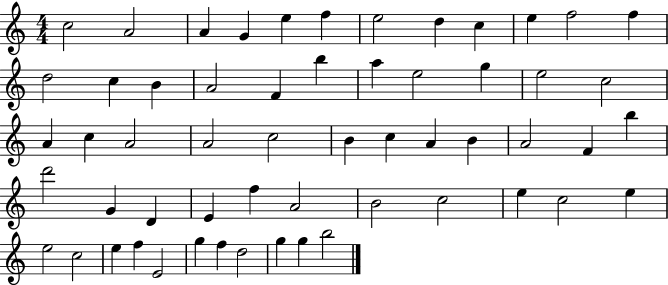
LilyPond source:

{
  \clef treble
  \numericTimeSignature
  \time 4/4
  \key c \major
  c''2 a'2 | a'4 g'4 e''4 f''4 | e''2 d''4 c''4 | e''4 f''2 f''4 | \break d''2 c''4 b'4 | a'2 f'4 b''4 | a''4 e''2 g''4 | e''2 c''2 | \break a'4 c''4 a'2 | a'2 c''2 | b'4 c''4 a'4 b'4 | a'2 f'4 b''4 | \break d'''2 g'4 d'4 | e'4 f''4 a'2 | b'2 c''2 | e''4 c''2 e''4 | \break e''2 c''2 | e''4 f''4 e'2 | g''4 f''4 d''2 | g''4 g''4 b''2 | \break \bar "|."
}